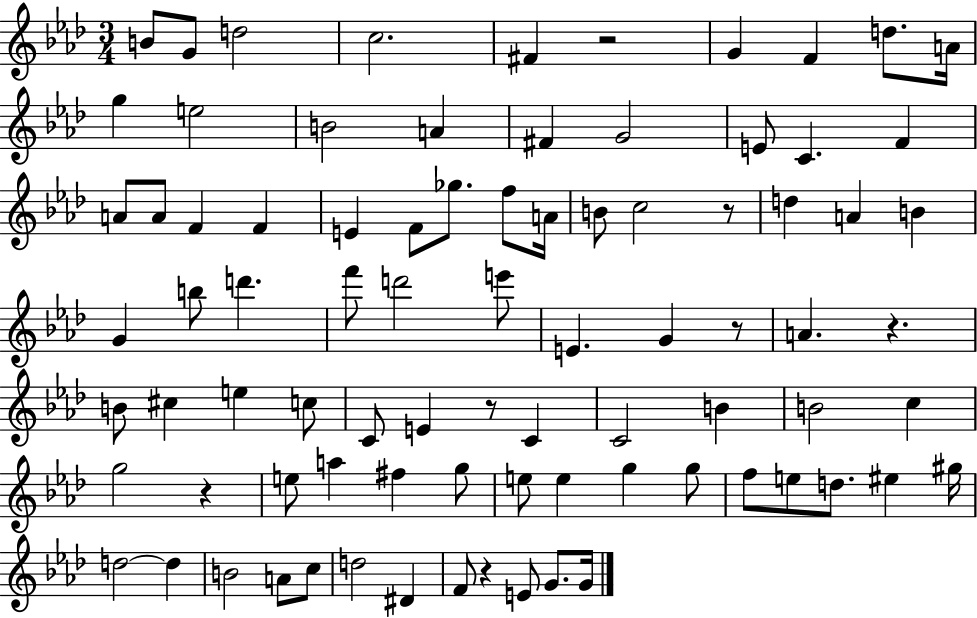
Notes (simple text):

B4/e G4/e D5/h C5/h. F#4/q R/h G4/q F4/q D5/e. A4/s G5/q E5/h B4/h A4/q F#4/q G4/h E4/e C4/q. F4/q A4/e A4/e F4/q F4/q E4/q F4/e Gb5/e. F5/e A4/s B4/e C5/h R/e D5/q A4/q B4/q G4/q B5/e D6/q. F6/e D6/h E6/e E4/q. G4/q R/e A4/q. R/q. B4/e C#5/q E5/q C5/e C4/e E4/q R/e C4/q C4/h B4/q B4/h C5/q G5/h R/q E5/e A5/q F#5/q G5/e E5/e E5/q G5/q G5/e F5/e E5/e D5/e. E#5/q G#5/s D5/h D5/q B4/h A4/e C5/e D5/h D#4/q F4/e R/q E4/e G4/e. G4/s